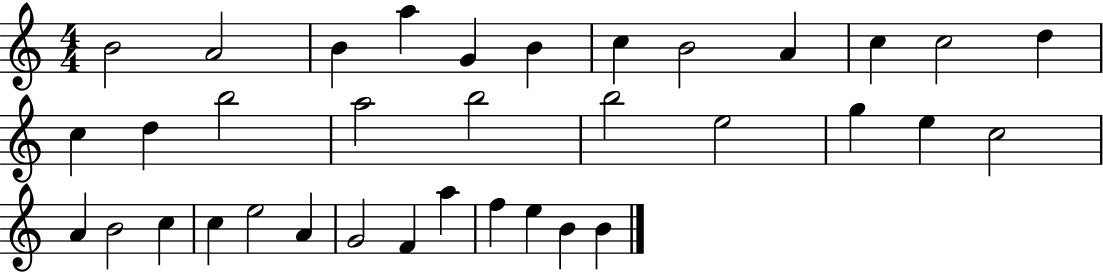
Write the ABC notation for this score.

X:1
T:
M:4/4
L:1/8
K:C
B4 A4 | B2 a2 G2 B2 | c2 B4 A2 | c2 c4 d2 |
c2 d2 b4 | a4 b4 | b4 e4 | g2 e2 c4 |
A2 B4 c2 | c2 e4 A2 | G4 F2 a2 | f2 e2 B2 B2 |]